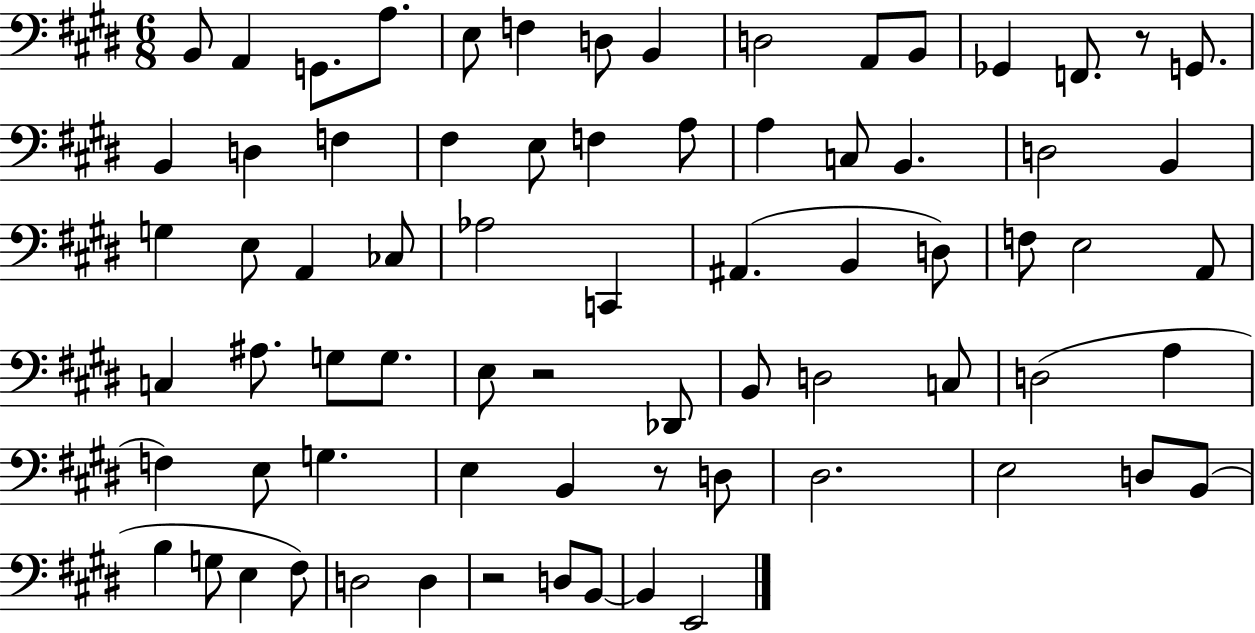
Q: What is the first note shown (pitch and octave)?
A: B2